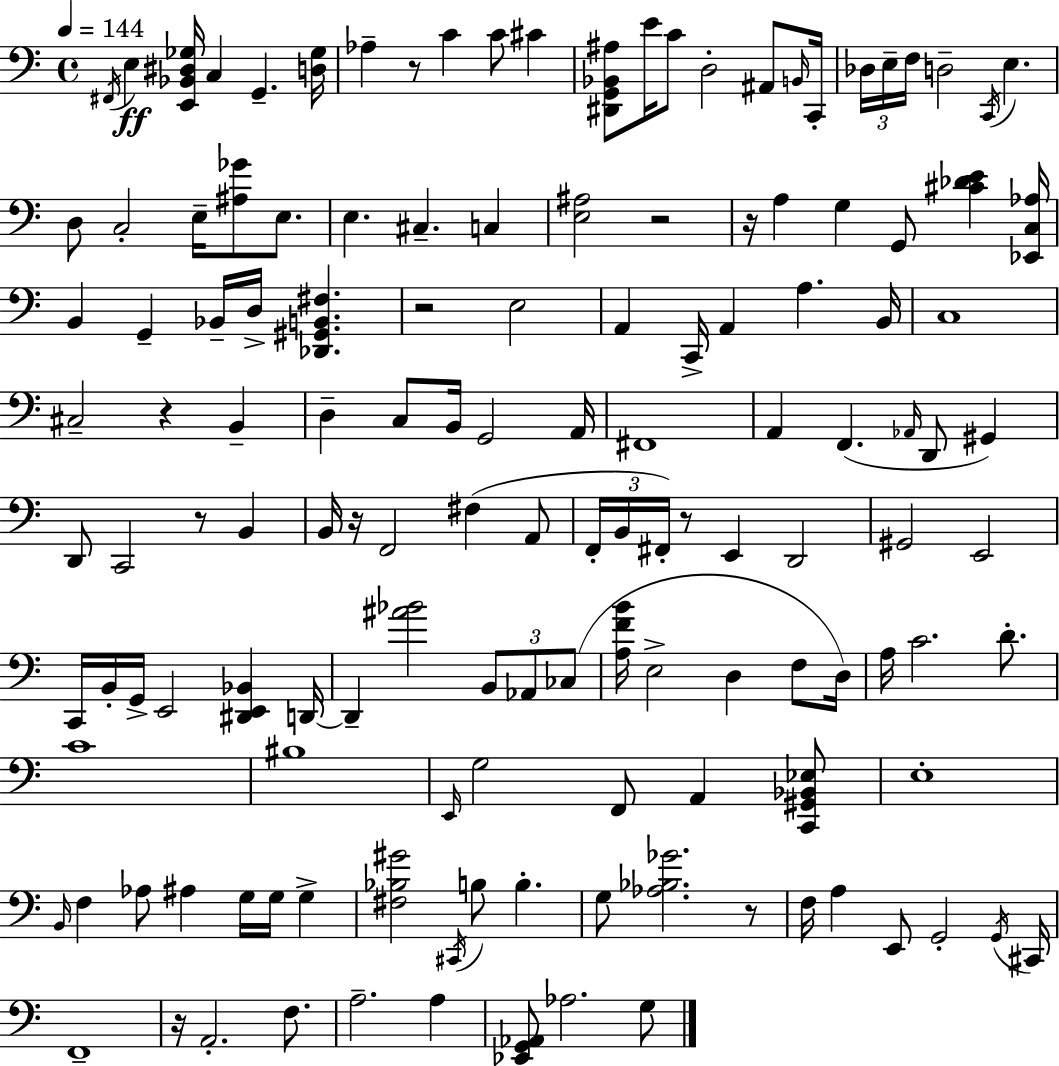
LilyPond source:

{
  \clef bass
  \time 4/4
  \defaultTimeSignature
  \key c \major
  \tempo 4 = 144
  \acciaccatura { fis,16 }\ff e4 <e, bes, dis ges>16 c4 g,4.-- <d ges>16 | aes4-- r8 c'4 c'8 cis'4 | <dis, g, bes, ais>8 e'16 c'8 d2-. ais,8 \grace { b,16 } c,16-. | \tuplet 3/2 { des16 e16-- f16 } d2-- \acciaccatura { c,16 } e4. | \break d8 c2-. e16-- <ais ges'>8 e8. | e4. cis4.-- c4 | <e ais>2 r2 | r16 a4 g4 g,8 <cis' des' e'>4 <ees, c aes>16 | \break b,4 g,4-- bes,16-- d16-> <des, gis, b, fis>4. | r2 e2 | a,4 c,16-> a,4 a4. b,16 | c1 | \break cis2-- r4 b,4-- | d4-- c8 b,16 g,2 a,16 | fis,1 | a,4 f,4.( \grace { aes,16 } d,8 gis,4) | \break d,8 c,2 r8 b,4 | b,16 r16 f,2 fis4( a,8 | \tuplet 3/2 { f,16-. b,16 fis,16-.) } r8 e,4 d,2 | gis,2 e,2 | \break c,16 b,16-. g,16-> e,2 <dis, e, bes,>4 d,16~ | d,4-- <ais' bes'>2 \tuplet 3/2 { b,8 aes,8 ces8( } | <a f' b'>16 e2-> d4 f8 d16) | a16 c'2. d'8.-. | \break c'1 | bis1 | \grace { e,16 } g2 f,8 a,4 <c, gis, bes, ees>8 | e1-. | \break \grace { b,16 } f4 aes8 ais4 g16 g16 g4-> | <fis bes gis'>2 \acciaccatura { cis,16 } b8 b4.-. | g8 <aes bes ges'>2. r8 | f16 a4 e,8 g,2-. \acciaccatura { g,16 } cis,16 | \break f,1-- | r16 a,2.-. f8. | a2.-- a4 | <ees, g, aes,>8 aes2. g8 | \break \bar "|."
}